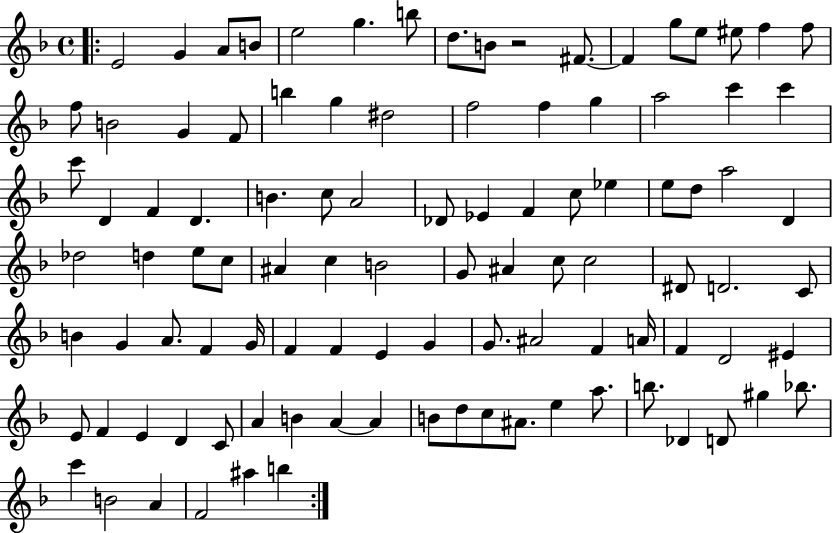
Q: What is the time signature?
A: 4/4